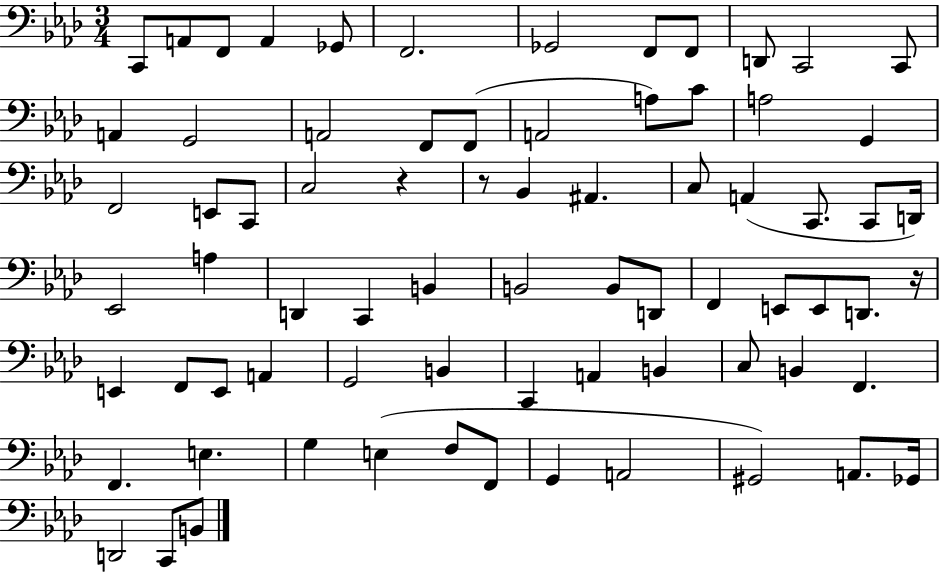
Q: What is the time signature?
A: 3/4